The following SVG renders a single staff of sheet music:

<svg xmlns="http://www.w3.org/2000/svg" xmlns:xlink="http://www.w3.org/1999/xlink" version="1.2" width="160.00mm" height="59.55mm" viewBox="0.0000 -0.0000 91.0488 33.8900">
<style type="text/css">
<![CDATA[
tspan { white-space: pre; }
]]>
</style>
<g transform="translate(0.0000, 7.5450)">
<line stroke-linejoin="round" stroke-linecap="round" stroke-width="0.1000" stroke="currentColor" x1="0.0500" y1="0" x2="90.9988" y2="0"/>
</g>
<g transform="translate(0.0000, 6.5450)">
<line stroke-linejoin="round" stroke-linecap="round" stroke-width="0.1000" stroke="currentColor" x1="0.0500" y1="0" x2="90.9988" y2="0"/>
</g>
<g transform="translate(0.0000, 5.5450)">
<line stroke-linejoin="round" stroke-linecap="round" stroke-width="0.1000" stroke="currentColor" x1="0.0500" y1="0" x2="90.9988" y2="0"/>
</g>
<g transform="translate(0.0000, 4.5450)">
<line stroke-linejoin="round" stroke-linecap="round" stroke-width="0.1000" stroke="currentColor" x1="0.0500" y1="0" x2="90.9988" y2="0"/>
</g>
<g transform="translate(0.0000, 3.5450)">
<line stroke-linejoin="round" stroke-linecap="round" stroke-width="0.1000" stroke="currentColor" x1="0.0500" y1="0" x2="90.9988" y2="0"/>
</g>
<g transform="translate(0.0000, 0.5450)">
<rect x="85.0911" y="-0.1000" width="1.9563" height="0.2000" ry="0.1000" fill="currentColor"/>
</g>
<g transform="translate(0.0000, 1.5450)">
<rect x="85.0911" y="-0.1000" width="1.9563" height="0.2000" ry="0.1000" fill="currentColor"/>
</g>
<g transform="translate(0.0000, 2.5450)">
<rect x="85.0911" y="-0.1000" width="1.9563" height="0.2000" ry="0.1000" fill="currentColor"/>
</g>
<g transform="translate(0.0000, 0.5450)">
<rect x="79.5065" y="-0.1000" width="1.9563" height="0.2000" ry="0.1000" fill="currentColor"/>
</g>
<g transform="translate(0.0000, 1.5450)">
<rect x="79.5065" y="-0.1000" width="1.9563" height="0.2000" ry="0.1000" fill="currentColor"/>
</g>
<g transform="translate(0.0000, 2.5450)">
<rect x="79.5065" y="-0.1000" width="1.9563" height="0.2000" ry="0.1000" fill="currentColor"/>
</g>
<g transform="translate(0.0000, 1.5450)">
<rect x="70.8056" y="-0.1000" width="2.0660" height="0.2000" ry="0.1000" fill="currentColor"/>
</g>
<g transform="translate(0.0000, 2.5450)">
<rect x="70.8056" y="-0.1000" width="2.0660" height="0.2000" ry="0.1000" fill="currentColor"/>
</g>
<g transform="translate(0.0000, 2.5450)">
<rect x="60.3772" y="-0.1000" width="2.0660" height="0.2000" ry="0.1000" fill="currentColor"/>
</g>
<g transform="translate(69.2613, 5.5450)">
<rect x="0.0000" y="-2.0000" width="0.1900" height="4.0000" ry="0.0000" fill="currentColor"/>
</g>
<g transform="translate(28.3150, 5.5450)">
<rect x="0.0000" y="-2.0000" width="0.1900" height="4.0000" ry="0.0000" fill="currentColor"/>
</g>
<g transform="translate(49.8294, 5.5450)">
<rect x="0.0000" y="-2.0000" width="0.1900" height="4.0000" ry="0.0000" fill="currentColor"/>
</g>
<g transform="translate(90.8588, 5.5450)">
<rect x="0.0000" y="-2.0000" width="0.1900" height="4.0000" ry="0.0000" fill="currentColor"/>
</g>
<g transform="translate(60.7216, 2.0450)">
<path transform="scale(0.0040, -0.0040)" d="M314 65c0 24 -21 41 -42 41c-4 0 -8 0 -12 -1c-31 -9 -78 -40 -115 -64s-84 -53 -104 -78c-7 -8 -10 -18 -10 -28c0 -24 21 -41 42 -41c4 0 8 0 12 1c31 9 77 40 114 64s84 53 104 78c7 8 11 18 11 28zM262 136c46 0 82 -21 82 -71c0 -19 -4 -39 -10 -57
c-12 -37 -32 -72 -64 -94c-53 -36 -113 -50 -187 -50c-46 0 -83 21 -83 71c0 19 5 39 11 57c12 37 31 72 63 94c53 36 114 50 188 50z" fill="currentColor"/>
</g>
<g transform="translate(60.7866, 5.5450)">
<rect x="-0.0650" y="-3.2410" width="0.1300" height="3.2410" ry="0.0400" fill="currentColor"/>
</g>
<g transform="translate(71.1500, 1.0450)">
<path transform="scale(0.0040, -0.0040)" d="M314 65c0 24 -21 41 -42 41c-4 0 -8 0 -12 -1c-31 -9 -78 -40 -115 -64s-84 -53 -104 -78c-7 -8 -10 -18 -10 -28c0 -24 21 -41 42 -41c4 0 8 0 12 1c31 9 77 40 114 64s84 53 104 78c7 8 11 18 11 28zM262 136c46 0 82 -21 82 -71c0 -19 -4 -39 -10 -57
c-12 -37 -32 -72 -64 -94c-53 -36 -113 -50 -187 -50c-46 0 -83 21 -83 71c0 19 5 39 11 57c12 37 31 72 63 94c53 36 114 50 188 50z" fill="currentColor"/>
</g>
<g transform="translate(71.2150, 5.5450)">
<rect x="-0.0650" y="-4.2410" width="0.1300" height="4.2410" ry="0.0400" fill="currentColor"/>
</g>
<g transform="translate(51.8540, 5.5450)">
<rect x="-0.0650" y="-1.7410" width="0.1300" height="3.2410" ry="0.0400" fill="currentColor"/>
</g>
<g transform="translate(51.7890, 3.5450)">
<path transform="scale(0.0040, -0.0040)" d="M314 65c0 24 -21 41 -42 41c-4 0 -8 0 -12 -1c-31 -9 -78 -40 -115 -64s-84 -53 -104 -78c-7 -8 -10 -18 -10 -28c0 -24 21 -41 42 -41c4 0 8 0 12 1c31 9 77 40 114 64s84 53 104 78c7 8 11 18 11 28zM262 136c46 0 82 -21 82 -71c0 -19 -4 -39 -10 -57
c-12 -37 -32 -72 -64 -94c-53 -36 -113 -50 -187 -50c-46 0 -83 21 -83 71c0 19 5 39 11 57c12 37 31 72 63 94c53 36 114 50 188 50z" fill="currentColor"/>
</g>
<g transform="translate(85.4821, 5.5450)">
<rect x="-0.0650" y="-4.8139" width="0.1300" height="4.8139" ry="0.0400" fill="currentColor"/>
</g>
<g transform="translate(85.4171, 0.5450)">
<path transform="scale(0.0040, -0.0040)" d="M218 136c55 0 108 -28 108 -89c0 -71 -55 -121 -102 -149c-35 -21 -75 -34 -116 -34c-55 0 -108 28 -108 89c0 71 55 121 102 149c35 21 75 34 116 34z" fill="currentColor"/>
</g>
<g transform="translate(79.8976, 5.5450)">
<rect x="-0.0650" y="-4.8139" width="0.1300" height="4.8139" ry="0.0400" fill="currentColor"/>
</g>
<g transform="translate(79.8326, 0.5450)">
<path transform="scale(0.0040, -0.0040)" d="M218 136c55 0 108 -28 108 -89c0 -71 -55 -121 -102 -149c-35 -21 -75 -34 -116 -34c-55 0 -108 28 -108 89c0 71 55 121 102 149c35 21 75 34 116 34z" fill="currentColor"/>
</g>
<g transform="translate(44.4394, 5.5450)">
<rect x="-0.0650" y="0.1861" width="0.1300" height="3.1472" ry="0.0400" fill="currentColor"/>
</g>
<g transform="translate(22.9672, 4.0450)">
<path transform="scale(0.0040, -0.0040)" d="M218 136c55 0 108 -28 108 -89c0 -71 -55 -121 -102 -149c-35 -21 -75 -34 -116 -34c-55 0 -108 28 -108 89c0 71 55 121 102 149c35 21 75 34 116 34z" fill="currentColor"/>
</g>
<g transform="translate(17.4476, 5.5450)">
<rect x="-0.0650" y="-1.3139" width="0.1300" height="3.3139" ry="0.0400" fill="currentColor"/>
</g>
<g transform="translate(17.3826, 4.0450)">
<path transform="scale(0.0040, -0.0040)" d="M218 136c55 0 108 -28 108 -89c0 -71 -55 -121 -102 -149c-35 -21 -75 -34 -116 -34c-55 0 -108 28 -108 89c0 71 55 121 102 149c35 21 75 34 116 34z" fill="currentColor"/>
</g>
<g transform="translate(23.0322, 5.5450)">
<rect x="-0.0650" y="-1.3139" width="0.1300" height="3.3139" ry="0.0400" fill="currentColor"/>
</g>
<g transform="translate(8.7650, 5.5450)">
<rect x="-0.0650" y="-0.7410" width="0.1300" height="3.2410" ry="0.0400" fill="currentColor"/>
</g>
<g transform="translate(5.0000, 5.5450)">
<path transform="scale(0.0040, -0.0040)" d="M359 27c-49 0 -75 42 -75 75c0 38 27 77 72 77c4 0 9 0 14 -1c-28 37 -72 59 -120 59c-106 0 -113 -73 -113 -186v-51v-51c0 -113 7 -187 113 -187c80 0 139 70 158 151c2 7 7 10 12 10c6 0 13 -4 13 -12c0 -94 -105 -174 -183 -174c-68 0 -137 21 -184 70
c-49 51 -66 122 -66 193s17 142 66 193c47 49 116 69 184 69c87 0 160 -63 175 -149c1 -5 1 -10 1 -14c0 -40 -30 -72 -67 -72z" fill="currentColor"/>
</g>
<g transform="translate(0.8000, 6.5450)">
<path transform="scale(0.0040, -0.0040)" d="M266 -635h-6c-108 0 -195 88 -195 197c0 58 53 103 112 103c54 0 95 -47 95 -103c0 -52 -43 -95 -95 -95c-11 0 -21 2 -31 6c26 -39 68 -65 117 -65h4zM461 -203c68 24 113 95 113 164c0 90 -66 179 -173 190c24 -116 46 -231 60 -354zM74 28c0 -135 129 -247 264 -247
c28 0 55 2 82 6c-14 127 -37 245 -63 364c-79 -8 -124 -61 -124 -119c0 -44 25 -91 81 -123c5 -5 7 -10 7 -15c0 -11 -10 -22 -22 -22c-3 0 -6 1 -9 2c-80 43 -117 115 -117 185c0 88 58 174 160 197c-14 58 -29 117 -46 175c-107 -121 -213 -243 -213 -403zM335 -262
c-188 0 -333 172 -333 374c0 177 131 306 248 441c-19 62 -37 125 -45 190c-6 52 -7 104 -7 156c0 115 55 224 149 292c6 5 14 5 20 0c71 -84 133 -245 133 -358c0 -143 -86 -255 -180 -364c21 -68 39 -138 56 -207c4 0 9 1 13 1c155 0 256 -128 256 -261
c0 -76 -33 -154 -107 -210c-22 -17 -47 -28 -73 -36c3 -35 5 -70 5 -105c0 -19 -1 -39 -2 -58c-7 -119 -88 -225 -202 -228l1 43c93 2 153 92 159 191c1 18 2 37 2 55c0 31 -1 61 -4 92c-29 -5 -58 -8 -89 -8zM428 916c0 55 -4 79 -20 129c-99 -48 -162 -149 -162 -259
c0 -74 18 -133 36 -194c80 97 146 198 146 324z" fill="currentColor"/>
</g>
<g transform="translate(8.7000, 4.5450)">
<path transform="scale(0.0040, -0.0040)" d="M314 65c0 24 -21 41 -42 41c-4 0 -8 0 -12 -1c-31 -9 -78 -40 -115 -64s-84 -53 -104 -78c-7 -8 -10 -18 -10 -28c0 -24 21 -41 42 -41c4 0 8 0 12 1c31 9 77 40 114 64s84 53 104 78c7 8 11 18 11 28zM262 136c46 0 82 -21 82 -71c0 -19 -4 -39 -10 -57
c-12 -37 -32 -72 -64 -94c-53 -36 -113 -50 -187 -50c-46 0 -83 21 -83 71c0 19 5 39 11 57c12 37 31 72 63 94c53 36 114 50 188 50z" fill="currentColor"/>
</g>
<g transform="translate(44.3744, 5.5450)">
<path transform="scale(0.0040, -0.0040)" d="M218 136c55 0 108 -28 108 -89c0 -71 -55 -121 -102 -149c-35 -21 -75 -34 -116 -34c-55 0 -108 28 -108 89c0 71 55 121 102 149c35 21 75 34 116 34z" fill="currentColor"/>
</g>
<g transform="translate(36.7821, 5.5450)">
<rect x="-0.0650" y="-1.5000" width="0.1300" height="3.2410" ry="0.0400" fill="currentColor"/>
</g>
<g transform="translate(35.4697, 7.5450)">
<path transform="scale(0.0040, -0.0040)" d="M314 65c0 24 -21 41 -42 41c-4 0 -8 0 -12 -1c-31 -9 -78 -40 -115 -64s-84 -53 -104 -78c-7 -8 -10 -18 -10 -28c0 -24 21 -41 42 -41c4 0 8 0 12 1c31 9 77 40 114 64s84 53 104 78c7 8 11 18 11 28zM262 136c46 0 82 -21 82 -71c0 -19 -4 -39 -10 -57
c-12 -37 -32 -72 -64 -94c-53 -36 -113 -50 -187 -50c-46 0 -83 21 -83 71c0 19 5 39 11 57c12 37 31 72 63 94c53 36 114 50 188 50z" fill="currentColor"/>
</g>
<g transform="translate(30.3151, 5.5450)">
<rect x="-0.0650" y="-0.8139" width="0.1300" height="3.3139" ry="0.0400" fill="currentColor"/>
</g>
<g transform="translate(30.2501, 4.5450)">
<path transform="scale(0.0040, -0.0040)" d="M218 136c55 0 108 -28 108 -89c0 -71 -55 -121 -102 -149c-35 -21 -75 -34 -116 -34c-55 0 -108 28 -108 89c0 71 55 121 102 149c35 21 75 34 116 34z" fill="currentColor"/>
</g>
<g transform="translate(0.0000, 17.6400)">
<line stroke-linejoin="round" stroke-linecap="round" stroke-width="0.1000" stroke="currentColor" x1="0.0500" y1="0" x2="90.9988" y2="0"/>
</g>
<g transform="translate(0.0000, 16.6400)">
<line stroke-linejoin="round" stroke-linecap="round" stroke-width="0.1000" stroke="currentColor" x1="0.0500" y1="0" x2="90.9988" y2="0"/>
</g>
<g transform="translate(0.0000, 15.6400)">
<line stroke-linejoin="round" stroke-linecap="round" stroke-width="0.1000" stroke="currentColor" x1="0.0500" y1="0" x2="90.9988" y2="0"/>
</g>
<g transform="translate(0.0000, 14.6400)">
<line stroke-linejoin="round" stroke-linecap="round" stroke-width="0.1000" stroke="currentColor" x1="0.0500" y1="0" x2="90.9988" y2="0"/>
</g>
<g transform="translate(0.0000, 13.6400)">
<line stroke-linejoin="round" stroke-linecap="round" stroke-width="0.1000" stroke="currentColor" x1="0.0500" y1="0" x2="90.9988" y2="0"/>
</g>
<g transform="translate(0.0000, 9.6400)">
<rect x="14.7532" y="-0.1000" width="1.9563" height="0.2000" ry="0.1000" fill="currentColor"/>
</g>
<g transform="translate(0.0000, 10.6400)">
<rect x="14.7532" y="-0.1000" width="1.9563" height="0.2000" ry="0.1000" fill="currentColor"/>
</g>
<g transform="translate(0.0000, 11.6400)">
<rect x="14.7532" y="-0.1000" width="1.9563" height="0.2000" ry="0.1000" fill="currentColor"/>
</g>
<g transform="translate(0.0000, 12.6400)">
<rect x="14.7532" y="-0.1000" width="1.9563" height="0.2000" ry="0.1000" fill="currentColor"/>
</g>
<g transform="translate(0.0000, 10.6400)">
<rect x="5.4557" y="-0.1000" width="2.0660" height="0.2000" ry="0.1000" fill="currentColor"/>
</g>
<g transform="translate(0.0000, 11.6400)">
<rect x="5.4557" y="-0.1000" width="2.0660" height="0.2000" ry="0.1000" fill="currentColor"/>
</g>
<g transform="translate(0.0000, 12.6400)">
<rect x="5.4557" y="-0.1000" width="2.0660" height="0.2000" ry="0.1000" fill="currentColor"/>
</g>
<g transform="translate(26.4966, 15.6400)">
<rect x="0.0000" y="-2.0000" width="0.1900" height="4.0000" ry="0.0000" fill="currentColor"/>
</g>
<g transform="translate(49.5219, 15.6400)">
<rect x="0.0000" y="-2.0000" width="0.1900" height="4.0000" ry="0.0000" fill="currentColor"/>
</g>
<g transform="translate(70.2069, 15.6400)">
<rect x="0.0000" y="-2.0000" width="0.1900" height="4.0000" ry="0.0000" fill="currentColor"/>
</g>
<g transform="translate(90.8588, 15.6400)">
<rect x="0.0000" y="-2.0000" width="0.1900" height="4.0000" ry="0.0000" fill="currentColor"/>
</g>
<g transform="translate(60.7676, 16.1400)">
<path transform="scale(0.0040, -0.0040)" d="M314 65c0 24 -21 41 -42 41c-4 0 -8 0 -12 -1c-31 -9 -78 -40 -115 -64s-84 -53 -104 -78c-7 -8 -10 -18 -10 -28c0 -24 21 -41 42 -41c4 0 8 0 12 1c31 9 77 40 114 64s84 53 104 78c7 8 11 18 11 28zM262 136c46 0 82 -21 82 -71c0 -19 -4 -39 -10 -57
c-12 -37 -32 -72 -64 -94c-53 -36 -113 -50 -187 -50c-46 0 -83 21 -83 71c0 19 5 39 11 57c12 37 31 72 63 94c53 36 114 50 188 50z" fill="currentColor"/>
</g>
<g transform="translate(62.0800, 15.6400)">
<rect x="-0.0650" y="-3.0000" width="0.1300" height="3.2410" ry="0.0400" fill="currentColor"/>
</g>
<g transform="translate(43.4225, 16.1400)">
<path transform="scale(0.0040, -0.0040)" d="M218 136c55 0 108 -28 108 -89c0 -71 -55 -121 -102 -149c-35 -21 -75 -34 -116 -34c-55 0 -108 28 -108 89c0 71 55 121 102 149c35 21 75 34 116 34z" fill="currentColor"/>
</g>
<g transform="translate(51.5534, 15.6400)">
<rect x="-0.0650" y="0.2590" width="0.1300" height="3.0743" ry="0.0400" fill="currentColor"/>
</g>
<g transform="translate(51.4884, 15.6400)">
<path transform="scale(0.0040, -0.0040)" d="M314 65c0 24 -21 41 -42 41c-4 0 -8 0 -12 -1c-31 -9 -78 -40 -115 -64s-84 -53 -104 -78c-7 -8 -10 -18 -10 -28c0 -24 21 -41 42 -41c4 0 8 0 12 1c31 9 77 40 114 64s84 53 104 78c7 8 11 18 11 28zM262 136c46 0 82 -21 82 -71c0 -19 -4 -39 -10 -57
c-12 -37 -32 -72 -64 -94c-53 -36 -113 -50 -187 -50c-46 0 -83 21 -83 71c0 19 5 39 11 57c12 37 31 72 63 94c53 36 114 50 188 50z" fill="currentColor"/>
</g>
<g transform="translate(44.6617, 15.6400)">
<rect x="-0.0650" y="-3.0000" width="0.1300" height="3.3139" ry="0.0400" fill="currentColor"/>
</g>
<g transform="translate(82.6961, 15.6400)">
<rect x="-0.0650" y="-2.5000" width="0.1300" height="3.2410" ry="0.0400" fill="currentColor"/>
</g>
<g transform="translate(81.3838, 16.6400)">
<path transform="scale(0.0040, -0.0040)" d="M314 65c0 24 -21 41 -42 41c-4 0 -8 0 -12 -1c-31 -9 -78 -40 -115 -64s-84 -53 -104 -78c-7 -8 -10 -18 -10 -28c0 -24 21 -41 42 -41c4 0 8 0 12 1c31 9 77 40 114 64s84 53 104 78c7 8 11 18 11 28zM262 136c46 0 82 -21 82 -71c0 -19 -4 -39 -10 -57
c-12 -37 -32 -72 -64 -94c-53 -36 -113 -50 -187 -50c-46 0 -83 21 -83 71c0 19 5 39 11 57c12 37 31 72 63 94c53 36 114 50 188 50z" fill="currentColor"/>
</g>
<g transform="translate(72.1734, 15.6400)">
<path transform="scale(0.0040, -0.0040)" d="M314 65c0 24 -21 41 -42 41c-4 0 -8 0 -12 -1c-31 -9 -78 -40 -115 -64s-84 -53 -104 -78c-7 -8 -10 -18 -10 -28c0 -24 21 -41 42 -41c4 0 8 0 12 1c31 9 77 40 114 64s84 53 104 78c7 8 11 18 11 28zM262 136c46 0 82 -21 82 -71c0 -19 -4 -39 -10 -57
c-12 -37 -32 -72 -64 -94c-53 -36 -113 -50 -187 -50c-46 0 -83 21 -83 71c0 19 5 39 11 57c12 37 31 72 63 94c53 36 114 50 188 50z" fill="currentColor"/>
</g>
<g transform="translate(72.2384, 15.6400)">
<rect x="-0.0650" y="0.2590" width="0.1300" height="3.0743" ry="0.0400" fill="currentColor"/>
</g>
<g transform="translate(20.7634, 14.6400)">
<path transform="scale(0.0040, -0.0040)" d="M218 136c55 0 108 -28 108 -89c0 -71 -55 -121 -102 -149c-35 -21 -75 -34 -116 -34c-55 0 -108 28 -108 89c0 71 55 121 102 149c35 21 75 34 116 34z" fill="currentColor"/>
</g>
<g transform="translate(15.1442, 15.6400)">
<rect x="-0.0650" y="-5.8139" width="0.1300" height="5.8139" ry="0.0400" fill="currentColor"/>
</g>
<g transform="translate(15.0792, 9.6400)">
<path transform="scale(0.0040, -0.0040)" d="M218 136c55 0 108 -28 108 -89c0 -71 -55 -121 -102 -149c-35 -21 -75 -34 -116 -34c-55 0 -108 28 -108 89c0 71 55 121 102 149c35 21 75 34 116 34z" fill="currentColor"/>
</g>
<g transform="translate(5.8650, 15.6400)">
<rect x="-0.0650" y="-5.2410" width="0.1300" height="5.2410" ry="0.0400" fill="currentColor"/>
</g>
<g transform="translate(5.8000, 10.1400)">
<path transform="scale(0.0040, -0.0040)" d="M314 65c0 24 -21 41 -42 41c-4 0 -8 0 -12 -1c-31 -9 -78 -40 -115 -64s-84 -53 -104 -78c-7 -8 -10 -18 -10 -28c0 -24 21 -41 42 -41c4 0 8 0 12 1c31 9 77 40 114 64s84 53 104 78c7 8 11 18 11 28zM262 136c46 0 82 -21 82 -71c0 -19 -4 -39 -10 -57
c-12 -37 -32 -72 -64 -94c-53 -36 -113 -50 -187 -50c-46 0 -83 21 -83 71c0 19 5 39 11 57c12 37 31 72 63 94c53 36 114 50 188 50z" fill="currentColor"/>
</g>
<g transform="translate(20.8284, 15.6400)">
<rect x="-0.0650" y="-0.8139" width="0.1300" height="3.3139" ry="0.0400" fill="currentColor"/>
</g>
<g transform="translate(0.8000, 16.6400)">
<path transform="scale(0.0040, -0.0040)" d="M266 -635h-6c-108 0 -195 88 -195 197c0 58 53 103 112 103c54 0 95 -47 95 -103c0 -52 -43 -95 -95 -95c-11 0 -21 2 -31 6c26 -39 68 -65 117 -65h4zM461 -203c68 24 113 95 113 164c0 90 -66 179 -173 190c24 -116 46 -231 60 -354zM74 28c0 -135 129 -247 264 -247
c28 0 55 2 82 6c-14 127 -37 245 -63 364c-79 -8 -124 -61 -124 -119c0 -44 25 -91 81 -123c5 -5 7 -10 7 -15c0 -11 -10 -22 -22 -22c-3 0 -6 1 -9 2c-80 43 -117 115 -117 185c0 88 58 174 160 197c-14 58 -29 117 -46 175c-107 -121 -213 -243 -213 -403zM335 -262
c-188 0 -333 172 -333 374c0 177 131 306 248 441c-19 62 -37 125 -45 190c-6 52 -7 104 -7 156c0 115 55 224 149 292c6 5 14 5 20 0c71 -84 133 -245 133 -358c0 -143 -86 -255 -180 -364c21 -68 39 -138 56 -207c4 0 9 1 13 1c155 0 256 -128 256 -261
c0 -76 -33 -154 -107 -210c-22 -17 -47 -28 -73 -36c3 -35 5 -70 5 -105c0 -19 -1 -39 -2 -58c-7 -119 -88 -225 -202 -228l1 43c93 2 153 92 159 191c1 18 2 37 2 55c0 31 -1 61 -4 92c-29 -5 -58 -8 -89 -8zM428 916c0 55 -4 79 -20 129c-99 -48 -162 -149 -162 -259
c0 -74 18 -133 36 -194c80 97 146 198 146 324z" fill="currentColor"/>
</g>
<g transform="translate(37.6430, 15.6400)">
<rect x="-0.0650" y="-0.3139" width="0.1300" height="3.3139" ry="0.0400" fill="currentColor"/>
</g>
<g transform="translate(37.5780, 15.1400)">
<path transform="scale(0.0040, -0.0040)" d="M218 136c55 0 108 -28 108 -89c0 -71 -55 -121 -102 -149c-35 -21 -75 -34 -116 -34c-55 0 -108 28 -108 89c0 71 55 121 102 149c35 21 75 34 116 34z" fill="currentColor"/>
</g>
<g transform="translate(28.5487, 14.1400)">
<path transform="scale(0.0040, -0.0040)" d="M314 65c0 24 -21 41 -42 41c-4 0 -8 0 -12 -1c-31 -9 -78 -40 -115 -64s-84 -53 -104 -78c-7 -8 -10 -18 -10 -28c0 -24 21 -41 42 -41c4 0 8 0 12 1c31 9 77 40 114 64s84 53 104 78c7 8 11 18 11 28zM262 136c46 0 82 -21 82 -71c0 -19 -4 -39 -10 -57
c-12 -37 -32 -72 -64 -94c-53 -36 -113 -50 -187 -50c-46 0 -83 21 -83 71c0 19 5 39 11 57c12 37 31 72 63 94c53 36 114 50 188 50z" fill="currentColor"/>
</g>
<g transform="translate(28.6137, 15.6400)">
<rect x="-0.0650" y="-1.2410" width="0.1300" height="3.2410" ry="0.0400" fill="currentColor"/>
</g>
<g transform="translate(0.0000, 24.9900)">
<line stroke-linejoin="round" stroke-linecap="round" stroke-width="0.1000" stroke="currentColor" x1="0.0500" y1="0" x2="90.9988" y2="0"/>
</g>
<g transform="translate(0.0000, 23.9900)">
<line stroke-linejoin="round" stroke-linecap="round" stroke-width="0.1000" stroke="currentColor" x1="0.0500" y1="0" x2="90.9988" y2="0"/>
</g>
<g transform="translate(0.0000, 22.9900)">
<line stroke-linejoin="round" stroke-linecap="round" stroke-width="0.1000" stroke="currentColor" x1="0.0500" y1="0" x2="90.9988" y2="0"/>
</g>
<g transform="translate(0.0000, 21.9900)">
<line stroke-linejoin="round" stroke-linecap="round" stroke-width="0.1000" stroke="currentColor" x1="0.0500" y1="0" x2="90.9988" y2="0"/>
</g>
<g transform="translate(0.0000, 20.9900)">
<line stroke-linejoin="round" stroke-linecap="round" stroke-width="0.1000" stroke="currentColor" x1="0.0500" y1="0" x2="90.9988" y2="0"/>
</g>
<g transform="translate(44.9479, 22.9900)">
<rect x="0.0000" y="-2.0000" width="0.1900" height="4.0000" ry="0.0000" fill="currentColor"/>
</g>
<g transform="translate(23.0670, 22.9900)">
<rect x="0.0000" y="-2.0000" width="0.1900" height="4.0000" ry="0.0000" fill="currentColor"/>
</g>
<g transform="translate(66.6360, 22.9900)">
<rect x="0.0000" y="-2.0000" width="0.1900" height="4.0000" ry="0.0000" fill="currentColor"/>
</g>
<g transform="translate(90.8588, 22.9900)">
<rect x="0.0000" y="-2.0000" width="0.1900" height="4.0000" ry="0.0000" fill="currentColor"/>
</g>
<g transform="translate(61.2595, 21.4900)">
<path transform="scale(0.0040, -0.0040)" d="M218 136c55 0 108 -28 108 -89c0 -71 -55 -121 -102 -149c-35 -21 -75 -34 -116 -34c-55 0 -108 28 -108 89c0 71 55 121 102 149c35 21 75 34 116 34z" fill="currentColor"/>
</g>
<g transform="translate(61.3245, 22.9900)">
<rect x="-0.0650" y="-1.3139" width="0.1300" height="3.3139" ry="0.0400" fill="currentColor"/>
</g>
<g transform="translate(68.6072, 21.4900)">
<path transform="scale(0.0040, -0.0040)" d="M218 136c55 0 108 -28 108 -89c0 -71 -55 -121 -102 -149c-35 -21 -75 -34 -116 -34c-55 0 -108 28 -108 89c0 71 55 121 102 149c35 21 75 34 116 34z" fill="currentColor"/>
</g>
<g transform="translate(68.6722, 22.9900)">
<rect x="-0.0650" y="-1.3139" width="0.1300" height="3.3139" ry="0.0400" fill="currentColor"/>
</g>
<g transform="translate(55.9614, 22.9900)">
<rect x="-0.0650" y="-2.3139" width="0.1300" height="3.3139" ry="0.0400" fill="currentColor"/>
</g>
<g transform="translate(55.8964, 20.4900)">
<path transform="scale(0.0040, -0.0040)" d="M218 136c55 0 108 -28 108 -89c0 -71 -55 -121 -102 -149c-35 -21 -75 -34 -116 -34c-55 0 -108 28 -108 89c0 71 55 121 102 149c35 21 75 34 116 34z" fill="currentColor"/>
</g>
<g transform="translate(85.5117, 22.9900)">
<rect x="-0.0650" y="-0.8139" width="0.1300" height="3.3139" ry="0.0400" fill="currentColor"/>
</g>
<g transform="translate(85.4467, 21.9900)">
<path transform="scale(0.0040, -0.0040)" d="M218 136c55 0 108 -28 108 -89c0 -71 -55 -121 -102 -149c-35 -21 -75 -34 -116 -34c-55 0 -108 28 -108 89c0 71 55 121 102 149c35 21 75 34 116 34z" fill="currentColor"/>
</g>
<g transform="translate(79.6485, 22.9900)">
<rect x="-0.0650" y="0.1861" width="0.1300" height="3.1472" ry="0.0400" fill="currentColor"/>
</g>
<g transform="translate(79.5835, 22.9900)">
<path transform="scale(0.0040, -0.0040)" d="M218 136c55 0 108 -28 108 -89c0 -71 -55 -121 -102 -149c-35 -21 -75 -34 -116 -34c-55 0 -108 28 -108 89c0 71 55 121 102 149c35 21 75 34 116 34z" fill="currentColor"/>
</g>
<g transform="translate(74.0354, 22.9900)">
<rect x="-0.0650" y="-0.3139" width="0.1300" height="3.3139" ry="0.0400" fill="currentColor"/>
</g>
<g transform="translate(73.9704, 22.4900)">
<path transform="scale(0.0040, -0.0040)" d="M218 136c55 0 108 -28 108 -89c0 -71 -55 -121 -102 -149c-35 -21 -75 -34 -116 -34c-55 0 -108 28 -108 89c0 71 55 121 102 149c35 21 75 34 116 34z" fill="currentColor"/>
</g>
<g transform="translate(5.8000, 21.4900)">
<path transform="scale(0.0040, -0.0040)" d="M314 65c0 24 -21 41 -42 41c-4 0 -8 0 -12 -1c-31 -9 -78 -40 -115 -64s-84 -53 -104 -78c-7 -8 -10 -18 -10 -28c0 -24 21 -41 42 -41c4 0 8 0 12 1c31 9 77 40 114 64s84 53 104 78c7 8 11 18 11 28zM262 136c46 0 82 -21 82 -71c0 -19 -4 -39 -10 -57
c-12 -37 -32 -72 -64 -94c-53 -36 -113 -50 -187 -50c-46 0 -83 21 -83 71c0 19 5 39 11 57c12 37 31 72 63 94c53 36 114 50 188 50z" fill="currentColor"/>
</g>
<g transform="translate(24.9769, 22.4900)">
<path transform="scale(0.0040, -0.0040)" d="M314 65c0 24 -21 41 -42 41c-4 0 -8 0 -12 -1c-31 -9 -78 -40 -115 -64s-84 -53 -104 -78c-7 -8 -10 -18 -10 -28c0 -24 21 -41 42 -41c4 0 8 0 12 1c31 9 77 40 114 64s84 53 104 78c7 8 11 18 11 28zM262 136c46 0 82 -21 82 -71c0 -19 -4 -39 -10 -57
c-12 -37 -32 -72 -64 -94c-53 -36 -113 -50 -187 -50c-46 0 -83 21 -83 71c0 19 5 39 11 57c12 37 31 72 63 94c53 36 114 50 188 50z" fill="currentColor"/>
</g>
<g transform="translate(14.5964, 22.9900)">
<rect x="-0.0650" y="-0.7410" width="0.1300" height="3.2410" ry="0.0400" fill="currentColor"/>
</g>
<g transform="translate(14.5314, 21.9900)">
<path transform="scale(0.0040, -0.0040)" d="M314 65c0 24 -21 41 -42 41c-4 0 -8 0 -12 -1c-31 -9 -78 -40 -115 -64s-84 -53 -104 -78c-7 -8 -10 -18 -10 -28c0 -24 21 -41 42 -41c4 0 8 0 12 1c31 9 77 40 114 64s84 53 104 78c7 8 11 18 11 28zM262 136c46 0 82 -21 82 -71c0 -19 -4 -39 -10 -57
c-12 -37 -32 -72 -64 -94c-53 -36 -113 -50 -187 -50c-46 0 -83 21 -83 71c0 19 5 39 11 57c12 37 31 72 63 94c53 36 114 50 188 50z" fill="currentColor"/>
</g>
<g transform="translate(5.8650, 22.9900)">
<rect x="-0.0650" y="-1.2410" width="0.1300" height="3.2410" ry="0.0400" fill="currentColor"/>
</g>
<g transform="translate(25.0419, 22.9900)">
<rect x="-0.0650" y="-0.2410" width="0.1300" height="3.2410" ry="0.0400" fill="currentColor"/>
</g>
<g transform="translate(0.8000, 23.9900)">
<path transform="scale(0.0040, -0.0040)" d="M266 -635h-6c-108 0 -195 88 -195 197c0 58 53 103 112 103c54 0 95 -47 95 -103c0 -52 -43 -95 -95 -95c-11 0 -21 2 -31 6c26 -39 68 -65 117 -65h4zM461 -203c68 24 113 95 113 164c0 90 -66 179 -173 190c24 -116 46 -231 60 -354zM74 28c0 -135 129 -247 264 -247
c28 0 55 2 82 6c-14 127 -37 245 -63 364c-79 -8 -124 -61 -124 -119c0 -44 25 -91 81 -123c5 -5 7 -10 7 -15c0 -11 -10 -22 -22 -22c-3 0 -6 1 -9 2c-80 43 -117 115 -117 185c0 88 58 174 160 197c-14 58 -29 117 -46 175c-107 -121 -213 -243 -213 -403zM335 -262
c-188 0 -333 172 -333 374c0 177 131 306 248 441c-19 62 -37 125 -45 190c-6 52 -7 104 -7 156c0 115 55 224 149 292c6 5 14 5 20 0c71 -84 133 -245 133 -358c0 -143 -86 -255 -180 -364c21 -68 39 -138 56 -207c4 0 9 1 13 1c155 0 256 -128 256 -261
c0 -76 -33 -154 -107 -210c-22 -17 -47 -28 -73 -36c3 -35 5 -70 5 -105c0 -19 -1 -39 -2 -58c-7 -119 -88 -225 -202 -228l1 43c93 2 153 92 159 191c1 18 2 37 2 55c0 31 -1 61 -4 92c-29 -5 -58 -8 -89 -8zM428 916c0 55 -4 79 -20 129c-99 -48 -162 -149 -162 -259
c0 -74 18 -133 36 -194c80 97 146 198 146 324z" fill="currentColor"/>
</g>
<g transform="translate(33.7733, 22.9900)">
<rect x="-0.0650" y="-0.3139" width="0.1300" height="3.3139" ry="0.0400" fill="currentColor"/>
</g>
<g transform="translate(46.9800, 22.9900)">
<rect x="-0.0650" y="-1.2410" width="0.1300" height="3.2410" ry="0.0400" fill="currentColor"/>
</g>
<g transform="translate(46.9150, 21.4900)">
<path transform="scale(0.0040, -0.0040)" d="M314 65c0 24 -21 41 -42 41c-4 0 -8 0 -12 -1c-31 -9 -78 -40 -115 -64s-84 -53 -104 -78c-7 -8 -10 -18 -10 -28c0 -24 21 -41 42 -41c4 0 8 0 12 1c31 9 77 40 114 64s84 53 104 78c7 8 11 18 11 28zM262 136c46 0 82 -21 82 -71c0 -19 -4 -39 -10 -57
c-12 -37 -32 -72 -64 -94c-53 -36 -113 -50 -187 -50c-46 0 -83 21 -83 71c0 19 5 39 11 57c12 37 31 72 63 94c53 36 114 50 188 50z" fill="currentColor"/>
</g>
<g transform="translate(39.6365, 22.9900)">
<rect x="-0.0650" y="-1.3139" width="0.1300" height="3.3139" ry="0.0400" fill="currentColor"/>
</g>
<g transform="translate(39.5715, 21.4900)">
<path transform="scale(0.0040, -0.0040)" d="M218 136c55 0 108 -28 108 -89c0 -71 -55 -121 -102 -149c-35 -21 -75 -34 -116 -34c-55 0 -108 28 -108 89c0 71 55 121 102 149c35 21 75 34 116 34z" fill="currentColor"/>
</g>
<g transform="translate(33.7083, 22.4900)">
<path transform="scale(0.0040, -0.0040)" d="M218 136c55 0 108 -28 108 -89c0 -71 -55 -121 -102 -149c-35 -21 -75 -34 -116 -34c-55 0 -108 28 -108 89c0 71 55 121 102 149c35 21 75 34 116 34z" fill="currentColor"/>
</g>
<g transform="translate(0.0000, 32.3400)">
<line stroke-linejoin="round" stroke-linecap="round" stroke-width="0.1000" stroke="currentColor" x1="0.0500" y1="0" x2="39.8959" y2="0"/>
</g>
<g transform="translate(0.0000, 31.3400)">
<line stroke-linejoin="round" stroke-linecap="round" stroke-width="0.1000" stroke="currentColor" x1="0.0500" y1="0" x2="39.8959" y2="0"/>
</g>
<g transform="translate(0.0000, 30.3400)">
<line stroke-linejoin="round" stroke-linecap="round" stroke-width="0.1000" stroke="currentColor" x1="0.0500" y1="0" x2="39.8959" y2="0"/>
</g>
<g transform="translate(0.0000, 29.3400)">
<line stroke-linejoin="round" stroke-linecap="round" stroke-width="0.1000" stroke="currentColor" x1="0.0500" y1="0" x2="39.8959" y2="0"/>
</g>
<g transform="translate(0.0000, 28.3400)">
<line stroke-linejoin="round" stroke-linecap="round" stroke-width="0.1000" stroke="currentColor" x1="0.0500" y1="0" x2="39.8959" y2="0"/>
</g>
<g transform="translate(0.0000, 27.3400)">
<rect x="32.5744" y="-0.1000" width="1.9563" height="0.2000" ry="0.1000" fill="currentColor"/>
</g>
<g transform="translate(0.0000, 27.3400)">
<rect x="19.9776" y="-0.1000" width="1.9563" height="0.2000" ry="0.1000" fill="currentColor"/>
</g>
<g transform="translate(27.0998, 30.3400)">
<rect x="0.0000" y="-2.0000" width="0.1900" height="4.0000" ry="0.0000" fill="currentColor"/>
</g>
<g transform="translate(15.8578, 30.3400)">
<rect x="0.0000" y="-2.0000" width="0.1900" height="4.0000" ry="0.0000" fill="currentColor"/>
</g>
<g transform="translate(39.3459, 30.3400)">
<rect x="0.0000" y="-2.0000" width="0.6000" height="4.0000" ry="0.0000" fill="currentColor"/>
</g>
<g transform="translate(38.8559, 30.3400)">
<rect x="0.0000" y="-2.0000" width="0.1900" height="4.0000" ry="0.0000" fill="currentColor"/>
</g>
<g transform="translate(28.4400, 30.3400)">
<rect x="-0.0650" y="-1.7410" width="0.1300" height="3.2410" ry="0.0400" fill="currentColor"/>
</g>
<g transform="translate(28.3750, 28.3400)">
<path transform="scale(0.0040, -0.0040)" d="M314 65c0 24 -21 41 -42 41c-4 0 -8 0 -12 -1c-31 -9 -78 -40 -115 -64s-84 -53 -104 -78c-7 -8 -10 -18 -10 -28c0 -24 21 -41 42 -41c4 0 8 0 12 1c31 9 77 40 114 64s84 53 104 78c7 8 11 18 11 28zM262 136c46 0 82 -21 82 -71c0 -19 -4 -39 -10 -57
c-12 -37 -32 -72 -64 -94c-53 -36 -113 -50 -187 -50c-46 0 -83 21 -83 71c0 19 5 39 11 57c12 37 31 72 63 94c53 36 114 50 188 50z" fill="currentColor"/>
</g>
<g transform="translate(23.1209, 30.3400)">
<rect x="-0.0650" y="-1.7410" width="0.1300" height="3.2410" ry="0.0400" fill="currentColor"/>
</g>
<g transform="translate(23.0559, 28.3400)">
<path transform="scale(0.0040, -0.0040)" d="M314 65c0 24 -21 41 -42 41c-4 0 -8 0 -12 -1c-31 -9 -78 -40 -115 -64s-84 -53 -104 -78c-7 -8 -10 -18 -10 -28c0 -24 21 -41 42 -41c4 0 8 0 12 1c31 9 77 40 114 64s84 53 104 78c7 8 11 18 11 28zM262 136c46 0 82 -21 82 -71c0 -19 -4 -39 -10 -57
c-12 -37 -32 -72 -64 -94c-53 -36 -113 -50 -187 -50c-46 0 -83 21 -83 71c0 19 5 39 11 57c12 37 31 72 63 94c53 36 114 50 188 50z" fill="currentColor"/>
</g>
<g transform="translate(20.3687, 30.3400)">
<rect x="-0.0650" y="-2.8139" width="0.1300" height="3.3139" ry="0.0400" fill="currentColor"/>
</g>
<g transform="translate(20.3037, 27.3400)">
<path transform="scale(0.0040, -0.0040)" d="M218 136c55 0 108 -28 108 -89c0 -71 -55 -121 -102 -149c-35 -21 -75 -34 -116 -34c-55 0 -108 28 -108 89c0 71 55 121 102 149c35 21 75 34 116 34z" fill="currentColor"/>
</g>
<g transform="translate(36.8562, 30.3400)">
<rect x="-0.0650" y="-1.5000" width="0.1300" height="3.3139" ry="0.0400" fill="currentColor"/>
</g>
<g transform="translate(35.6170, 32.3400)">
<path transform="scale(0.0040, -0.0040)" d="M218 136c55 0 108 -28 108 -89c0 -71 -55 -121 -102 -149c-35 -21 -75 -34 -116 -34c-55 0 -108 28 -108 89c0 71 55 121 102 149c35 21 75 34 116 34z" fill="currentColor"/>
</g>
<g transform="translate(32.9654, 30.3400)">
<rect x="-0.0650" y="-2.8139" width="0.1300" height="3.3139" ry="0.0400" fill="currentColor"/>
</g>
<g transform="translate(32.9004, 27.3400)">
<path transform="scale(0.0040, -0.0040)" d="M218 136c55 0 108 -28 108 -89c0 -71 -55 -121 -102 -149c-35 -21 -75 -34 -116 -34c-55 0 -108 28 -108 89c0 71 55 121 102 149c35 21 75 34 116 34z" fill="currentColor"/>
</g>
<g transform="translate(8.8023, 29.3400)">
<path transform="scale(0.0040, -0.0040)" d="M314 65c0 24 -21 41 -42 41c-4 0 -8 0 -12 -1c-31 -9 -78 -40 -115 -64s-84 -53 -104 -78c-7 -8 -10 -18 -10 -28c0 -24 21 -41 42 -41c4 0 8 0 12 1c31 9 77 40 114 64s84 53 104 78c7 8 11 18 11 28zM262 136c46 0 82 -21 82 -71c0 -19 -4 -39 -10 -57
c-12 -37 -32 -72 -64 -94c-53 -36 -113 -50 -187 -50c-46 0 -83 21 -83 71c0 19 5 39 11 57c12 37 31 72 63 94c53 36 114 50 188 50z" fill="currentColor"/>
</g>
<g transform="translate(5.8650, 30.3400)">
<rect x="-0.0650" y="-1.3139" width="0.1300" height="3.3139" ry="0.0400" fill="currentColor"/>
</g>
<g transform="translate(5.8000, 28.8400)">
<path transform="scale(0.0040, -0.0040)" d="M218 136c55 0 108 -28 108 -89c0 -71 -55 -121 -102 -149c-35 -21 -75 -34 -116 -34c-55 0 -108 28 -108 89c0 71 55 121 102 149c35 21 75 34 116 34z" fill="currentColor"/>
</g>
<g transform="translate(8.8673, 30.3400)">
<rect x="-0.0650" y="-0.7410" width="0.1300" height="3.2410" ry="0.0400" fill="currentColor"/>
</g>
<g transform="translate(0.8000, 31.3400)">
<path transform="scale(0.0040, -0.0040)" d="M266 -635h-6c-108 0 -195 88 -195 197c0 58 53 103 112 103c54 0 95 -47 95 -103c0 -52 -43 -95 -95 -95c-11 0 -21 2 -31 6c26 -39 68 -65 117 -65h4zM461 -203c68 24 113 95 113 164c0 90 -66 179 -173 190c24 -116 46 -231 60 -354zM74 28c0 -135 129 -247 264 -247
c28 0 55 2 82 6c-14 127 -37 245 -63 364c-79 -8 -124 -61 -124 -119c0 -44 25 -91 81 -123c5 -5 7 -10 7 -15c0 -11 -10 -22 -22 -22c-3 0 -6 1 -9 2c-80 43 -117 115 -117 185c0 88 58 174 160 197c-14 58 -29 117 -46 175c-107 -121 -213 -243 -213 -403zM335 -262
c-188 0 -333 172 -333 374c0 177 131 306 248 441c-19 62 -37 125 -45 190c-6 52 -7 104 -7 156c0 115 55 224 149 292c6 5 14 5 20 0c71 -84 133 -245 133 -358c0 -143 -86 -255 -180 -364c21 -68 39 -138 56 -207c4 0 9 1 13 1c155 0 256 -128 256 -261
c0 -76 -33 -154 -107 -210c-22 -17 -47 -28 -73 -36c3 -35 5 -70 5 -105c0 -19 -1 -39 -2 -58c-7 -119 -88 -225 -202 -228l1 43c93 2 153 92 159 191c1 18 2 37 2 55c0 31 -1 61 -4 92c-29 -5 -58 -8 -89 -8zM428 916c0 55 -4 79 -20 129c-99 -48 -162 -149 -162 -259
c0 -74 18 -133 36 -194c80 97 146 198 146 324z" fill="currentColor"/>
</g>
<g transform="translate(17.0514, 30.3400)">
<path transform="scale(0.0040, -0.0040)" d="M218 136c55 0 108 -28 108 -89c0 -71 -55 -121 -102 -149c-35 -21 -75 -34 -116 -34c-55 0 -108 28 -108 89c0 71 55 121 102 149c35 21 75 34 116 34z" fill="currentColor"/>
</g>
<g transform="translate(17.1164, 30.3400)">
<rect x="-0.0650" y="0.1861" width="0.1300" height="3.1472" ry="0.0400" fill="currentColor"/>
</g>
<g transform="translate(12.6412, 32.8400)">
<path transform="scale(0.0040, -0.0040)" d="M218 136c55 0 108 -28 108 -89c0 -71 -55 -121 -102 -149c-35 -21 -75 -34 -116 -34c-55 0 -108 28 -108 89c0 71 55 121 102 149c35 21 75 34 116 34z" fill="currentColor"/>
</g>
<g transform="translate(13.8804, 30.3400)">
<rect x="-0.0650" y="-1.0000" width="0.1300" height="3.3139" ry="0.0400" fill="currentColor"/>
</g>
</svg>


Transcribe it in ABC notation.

X:1
T:
M:C
L:1/8
K:C
d4 e2 e2 | d2 E4 B2 | f4 b4 | d'4 e'2 e'2 |
f'4 g'2 d2 | e4 c2 A2 | B4 A4 | B4 G4 |
e4 d4 | c4 c2 e2 | e4 g2 e2 | e2 c2 B2 d2 |
e2 d4 D2 | B2 a2 f4 | f4 a2 E2 |]